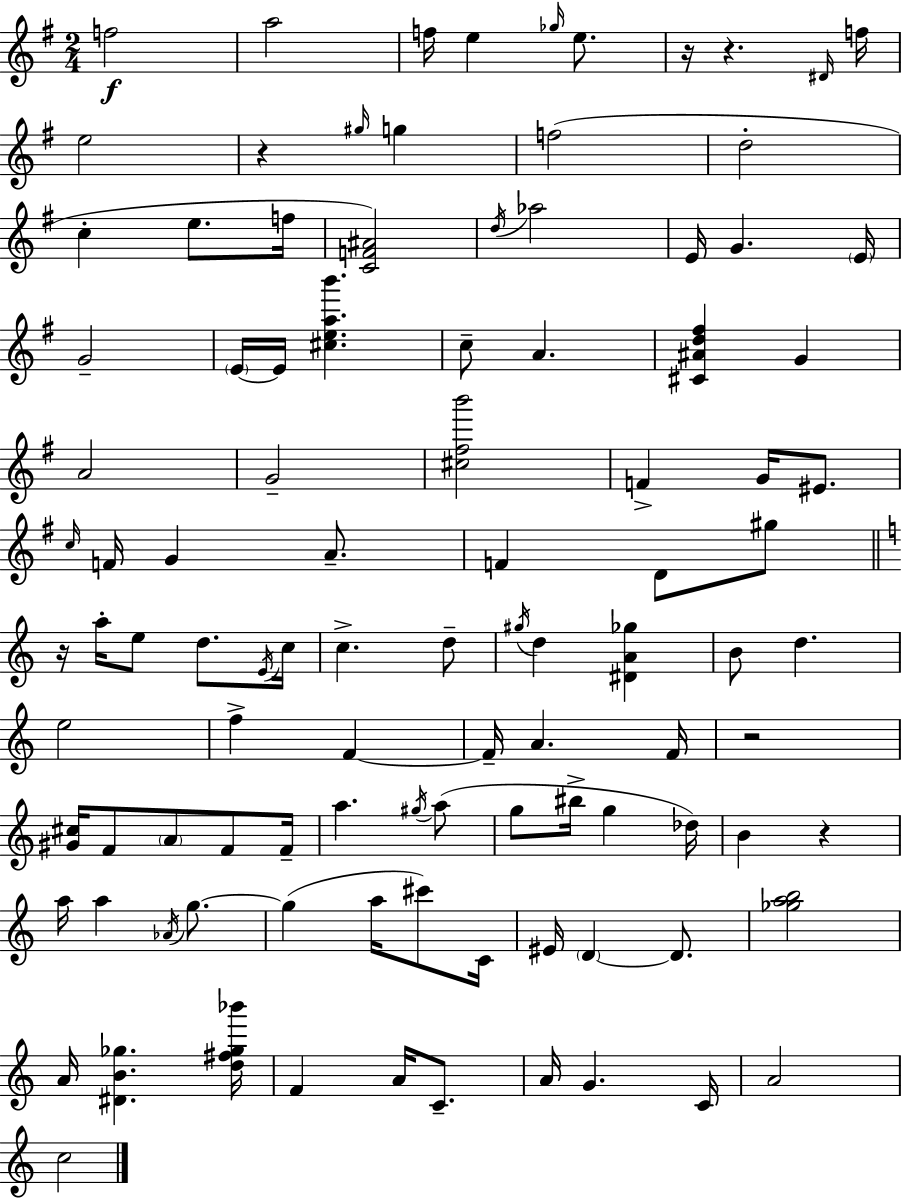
X:1
T:
M:2/4
L:1/8
K:Em
!f!=f4 | a4 | =f/2 e2 {_g/2} e3/2 | z/2 z3 {^D/2} =f/2 |
e4 | z2 {^g/2} =g2 | (=f4 | .d4 |
.c2 e3/2 =f/2 | [C=F^A]4) | {/d/2} _a4 | E/2 G3 E/2 |
!tenuto!G4 | E/2- E/2 [^ceab']3 | !tenuto!c A3 | [^C^Adf]2 G2 |
A4 | !tenuto!G4 | [^cfb']4 | !accent!=F2 G/2 ^E3/2 |
{c/2} =F/2 G2 !tenuto!A3/2 | =F2 D ^g ||
K:C
z/2 .a/2 e d3/2 {/E/2} c/2 | !accent!c3 !tenuto!d | {/^g/2} d2 [^DA_g]2 | B d3 |
e4 | !accent!f2 F2- | !tenuto!F/2 A3 F/2 | z4 |
[^G^c]/2 F A F !tenuto!F/2 | a3 {/^g/2} (a | g !accent!^b/2 g2 _d/2) | B2 z2 |
a/2 a2 {/_A/2} g3/2- | (g2 a/2 ^c') =C/2 | ^E/2 D2- D3/2 | [_gab]4 |
A/2 [^DB_g]3 [=d^f_g_b']/2 | F2 A/2 !tenuto!C3/2 | A/2 G3 C/2 | A4 |
c4 |]